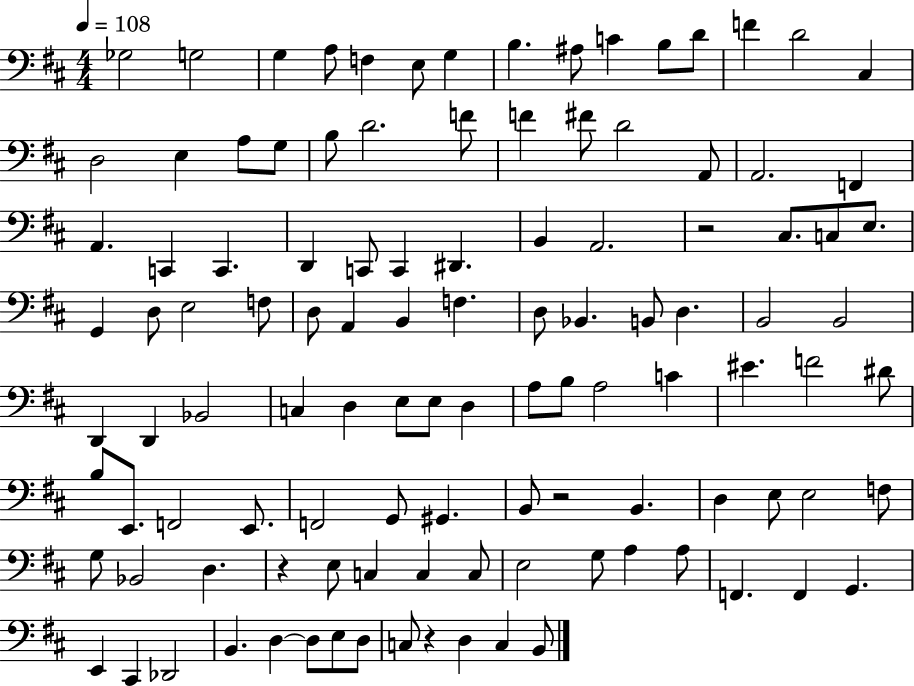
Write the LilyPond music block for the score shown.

{
  \clef bass
  \numericTimeSignature
  \time 4/4
  \key d \major
  \tempo 4 = 108
  ges2 g2 | g4 a8 f4 e8 g4 | b4. ais8 c'4 b8 d'8 | f'4 d'2 cis4 | \break d2 e4 a8 g8 | b8 d'2. f'8 | f'4 fis'8 d'2 a,8 | a,2. f,4 | \break a,4. c,4 c,4. | d,4 c,8 c,4 dis,4. | b,4 a,2. | r2 cis8. c8 e8. | \break g,4 d8 e2 f8 | d8 a,4 b,4 f4. | d8 bes,4. b,8 d4. | b,2 b,2 | \break d,4 d,4 bes,2 | c4 d4 e8 e8 d4 | a8 b8 a2 c'4 | eis'4. f'2 dis'8 | \break b8 e,8. f,2 e,8. | f,2 g,8 gis,4. | b,8 r2 b,4. | d4 e8 e2 f8 | \break g8 bes,2 d4. | r4 e8 c4 c4 c8 | e2 g8 a4 a8 | f,4. f,4 g,4. | \break e,4 cis,4 des,2 | b,4. d4~ d8 e8 d8 | c8 r4 d4 c4 b,8 | \bar "|."
}